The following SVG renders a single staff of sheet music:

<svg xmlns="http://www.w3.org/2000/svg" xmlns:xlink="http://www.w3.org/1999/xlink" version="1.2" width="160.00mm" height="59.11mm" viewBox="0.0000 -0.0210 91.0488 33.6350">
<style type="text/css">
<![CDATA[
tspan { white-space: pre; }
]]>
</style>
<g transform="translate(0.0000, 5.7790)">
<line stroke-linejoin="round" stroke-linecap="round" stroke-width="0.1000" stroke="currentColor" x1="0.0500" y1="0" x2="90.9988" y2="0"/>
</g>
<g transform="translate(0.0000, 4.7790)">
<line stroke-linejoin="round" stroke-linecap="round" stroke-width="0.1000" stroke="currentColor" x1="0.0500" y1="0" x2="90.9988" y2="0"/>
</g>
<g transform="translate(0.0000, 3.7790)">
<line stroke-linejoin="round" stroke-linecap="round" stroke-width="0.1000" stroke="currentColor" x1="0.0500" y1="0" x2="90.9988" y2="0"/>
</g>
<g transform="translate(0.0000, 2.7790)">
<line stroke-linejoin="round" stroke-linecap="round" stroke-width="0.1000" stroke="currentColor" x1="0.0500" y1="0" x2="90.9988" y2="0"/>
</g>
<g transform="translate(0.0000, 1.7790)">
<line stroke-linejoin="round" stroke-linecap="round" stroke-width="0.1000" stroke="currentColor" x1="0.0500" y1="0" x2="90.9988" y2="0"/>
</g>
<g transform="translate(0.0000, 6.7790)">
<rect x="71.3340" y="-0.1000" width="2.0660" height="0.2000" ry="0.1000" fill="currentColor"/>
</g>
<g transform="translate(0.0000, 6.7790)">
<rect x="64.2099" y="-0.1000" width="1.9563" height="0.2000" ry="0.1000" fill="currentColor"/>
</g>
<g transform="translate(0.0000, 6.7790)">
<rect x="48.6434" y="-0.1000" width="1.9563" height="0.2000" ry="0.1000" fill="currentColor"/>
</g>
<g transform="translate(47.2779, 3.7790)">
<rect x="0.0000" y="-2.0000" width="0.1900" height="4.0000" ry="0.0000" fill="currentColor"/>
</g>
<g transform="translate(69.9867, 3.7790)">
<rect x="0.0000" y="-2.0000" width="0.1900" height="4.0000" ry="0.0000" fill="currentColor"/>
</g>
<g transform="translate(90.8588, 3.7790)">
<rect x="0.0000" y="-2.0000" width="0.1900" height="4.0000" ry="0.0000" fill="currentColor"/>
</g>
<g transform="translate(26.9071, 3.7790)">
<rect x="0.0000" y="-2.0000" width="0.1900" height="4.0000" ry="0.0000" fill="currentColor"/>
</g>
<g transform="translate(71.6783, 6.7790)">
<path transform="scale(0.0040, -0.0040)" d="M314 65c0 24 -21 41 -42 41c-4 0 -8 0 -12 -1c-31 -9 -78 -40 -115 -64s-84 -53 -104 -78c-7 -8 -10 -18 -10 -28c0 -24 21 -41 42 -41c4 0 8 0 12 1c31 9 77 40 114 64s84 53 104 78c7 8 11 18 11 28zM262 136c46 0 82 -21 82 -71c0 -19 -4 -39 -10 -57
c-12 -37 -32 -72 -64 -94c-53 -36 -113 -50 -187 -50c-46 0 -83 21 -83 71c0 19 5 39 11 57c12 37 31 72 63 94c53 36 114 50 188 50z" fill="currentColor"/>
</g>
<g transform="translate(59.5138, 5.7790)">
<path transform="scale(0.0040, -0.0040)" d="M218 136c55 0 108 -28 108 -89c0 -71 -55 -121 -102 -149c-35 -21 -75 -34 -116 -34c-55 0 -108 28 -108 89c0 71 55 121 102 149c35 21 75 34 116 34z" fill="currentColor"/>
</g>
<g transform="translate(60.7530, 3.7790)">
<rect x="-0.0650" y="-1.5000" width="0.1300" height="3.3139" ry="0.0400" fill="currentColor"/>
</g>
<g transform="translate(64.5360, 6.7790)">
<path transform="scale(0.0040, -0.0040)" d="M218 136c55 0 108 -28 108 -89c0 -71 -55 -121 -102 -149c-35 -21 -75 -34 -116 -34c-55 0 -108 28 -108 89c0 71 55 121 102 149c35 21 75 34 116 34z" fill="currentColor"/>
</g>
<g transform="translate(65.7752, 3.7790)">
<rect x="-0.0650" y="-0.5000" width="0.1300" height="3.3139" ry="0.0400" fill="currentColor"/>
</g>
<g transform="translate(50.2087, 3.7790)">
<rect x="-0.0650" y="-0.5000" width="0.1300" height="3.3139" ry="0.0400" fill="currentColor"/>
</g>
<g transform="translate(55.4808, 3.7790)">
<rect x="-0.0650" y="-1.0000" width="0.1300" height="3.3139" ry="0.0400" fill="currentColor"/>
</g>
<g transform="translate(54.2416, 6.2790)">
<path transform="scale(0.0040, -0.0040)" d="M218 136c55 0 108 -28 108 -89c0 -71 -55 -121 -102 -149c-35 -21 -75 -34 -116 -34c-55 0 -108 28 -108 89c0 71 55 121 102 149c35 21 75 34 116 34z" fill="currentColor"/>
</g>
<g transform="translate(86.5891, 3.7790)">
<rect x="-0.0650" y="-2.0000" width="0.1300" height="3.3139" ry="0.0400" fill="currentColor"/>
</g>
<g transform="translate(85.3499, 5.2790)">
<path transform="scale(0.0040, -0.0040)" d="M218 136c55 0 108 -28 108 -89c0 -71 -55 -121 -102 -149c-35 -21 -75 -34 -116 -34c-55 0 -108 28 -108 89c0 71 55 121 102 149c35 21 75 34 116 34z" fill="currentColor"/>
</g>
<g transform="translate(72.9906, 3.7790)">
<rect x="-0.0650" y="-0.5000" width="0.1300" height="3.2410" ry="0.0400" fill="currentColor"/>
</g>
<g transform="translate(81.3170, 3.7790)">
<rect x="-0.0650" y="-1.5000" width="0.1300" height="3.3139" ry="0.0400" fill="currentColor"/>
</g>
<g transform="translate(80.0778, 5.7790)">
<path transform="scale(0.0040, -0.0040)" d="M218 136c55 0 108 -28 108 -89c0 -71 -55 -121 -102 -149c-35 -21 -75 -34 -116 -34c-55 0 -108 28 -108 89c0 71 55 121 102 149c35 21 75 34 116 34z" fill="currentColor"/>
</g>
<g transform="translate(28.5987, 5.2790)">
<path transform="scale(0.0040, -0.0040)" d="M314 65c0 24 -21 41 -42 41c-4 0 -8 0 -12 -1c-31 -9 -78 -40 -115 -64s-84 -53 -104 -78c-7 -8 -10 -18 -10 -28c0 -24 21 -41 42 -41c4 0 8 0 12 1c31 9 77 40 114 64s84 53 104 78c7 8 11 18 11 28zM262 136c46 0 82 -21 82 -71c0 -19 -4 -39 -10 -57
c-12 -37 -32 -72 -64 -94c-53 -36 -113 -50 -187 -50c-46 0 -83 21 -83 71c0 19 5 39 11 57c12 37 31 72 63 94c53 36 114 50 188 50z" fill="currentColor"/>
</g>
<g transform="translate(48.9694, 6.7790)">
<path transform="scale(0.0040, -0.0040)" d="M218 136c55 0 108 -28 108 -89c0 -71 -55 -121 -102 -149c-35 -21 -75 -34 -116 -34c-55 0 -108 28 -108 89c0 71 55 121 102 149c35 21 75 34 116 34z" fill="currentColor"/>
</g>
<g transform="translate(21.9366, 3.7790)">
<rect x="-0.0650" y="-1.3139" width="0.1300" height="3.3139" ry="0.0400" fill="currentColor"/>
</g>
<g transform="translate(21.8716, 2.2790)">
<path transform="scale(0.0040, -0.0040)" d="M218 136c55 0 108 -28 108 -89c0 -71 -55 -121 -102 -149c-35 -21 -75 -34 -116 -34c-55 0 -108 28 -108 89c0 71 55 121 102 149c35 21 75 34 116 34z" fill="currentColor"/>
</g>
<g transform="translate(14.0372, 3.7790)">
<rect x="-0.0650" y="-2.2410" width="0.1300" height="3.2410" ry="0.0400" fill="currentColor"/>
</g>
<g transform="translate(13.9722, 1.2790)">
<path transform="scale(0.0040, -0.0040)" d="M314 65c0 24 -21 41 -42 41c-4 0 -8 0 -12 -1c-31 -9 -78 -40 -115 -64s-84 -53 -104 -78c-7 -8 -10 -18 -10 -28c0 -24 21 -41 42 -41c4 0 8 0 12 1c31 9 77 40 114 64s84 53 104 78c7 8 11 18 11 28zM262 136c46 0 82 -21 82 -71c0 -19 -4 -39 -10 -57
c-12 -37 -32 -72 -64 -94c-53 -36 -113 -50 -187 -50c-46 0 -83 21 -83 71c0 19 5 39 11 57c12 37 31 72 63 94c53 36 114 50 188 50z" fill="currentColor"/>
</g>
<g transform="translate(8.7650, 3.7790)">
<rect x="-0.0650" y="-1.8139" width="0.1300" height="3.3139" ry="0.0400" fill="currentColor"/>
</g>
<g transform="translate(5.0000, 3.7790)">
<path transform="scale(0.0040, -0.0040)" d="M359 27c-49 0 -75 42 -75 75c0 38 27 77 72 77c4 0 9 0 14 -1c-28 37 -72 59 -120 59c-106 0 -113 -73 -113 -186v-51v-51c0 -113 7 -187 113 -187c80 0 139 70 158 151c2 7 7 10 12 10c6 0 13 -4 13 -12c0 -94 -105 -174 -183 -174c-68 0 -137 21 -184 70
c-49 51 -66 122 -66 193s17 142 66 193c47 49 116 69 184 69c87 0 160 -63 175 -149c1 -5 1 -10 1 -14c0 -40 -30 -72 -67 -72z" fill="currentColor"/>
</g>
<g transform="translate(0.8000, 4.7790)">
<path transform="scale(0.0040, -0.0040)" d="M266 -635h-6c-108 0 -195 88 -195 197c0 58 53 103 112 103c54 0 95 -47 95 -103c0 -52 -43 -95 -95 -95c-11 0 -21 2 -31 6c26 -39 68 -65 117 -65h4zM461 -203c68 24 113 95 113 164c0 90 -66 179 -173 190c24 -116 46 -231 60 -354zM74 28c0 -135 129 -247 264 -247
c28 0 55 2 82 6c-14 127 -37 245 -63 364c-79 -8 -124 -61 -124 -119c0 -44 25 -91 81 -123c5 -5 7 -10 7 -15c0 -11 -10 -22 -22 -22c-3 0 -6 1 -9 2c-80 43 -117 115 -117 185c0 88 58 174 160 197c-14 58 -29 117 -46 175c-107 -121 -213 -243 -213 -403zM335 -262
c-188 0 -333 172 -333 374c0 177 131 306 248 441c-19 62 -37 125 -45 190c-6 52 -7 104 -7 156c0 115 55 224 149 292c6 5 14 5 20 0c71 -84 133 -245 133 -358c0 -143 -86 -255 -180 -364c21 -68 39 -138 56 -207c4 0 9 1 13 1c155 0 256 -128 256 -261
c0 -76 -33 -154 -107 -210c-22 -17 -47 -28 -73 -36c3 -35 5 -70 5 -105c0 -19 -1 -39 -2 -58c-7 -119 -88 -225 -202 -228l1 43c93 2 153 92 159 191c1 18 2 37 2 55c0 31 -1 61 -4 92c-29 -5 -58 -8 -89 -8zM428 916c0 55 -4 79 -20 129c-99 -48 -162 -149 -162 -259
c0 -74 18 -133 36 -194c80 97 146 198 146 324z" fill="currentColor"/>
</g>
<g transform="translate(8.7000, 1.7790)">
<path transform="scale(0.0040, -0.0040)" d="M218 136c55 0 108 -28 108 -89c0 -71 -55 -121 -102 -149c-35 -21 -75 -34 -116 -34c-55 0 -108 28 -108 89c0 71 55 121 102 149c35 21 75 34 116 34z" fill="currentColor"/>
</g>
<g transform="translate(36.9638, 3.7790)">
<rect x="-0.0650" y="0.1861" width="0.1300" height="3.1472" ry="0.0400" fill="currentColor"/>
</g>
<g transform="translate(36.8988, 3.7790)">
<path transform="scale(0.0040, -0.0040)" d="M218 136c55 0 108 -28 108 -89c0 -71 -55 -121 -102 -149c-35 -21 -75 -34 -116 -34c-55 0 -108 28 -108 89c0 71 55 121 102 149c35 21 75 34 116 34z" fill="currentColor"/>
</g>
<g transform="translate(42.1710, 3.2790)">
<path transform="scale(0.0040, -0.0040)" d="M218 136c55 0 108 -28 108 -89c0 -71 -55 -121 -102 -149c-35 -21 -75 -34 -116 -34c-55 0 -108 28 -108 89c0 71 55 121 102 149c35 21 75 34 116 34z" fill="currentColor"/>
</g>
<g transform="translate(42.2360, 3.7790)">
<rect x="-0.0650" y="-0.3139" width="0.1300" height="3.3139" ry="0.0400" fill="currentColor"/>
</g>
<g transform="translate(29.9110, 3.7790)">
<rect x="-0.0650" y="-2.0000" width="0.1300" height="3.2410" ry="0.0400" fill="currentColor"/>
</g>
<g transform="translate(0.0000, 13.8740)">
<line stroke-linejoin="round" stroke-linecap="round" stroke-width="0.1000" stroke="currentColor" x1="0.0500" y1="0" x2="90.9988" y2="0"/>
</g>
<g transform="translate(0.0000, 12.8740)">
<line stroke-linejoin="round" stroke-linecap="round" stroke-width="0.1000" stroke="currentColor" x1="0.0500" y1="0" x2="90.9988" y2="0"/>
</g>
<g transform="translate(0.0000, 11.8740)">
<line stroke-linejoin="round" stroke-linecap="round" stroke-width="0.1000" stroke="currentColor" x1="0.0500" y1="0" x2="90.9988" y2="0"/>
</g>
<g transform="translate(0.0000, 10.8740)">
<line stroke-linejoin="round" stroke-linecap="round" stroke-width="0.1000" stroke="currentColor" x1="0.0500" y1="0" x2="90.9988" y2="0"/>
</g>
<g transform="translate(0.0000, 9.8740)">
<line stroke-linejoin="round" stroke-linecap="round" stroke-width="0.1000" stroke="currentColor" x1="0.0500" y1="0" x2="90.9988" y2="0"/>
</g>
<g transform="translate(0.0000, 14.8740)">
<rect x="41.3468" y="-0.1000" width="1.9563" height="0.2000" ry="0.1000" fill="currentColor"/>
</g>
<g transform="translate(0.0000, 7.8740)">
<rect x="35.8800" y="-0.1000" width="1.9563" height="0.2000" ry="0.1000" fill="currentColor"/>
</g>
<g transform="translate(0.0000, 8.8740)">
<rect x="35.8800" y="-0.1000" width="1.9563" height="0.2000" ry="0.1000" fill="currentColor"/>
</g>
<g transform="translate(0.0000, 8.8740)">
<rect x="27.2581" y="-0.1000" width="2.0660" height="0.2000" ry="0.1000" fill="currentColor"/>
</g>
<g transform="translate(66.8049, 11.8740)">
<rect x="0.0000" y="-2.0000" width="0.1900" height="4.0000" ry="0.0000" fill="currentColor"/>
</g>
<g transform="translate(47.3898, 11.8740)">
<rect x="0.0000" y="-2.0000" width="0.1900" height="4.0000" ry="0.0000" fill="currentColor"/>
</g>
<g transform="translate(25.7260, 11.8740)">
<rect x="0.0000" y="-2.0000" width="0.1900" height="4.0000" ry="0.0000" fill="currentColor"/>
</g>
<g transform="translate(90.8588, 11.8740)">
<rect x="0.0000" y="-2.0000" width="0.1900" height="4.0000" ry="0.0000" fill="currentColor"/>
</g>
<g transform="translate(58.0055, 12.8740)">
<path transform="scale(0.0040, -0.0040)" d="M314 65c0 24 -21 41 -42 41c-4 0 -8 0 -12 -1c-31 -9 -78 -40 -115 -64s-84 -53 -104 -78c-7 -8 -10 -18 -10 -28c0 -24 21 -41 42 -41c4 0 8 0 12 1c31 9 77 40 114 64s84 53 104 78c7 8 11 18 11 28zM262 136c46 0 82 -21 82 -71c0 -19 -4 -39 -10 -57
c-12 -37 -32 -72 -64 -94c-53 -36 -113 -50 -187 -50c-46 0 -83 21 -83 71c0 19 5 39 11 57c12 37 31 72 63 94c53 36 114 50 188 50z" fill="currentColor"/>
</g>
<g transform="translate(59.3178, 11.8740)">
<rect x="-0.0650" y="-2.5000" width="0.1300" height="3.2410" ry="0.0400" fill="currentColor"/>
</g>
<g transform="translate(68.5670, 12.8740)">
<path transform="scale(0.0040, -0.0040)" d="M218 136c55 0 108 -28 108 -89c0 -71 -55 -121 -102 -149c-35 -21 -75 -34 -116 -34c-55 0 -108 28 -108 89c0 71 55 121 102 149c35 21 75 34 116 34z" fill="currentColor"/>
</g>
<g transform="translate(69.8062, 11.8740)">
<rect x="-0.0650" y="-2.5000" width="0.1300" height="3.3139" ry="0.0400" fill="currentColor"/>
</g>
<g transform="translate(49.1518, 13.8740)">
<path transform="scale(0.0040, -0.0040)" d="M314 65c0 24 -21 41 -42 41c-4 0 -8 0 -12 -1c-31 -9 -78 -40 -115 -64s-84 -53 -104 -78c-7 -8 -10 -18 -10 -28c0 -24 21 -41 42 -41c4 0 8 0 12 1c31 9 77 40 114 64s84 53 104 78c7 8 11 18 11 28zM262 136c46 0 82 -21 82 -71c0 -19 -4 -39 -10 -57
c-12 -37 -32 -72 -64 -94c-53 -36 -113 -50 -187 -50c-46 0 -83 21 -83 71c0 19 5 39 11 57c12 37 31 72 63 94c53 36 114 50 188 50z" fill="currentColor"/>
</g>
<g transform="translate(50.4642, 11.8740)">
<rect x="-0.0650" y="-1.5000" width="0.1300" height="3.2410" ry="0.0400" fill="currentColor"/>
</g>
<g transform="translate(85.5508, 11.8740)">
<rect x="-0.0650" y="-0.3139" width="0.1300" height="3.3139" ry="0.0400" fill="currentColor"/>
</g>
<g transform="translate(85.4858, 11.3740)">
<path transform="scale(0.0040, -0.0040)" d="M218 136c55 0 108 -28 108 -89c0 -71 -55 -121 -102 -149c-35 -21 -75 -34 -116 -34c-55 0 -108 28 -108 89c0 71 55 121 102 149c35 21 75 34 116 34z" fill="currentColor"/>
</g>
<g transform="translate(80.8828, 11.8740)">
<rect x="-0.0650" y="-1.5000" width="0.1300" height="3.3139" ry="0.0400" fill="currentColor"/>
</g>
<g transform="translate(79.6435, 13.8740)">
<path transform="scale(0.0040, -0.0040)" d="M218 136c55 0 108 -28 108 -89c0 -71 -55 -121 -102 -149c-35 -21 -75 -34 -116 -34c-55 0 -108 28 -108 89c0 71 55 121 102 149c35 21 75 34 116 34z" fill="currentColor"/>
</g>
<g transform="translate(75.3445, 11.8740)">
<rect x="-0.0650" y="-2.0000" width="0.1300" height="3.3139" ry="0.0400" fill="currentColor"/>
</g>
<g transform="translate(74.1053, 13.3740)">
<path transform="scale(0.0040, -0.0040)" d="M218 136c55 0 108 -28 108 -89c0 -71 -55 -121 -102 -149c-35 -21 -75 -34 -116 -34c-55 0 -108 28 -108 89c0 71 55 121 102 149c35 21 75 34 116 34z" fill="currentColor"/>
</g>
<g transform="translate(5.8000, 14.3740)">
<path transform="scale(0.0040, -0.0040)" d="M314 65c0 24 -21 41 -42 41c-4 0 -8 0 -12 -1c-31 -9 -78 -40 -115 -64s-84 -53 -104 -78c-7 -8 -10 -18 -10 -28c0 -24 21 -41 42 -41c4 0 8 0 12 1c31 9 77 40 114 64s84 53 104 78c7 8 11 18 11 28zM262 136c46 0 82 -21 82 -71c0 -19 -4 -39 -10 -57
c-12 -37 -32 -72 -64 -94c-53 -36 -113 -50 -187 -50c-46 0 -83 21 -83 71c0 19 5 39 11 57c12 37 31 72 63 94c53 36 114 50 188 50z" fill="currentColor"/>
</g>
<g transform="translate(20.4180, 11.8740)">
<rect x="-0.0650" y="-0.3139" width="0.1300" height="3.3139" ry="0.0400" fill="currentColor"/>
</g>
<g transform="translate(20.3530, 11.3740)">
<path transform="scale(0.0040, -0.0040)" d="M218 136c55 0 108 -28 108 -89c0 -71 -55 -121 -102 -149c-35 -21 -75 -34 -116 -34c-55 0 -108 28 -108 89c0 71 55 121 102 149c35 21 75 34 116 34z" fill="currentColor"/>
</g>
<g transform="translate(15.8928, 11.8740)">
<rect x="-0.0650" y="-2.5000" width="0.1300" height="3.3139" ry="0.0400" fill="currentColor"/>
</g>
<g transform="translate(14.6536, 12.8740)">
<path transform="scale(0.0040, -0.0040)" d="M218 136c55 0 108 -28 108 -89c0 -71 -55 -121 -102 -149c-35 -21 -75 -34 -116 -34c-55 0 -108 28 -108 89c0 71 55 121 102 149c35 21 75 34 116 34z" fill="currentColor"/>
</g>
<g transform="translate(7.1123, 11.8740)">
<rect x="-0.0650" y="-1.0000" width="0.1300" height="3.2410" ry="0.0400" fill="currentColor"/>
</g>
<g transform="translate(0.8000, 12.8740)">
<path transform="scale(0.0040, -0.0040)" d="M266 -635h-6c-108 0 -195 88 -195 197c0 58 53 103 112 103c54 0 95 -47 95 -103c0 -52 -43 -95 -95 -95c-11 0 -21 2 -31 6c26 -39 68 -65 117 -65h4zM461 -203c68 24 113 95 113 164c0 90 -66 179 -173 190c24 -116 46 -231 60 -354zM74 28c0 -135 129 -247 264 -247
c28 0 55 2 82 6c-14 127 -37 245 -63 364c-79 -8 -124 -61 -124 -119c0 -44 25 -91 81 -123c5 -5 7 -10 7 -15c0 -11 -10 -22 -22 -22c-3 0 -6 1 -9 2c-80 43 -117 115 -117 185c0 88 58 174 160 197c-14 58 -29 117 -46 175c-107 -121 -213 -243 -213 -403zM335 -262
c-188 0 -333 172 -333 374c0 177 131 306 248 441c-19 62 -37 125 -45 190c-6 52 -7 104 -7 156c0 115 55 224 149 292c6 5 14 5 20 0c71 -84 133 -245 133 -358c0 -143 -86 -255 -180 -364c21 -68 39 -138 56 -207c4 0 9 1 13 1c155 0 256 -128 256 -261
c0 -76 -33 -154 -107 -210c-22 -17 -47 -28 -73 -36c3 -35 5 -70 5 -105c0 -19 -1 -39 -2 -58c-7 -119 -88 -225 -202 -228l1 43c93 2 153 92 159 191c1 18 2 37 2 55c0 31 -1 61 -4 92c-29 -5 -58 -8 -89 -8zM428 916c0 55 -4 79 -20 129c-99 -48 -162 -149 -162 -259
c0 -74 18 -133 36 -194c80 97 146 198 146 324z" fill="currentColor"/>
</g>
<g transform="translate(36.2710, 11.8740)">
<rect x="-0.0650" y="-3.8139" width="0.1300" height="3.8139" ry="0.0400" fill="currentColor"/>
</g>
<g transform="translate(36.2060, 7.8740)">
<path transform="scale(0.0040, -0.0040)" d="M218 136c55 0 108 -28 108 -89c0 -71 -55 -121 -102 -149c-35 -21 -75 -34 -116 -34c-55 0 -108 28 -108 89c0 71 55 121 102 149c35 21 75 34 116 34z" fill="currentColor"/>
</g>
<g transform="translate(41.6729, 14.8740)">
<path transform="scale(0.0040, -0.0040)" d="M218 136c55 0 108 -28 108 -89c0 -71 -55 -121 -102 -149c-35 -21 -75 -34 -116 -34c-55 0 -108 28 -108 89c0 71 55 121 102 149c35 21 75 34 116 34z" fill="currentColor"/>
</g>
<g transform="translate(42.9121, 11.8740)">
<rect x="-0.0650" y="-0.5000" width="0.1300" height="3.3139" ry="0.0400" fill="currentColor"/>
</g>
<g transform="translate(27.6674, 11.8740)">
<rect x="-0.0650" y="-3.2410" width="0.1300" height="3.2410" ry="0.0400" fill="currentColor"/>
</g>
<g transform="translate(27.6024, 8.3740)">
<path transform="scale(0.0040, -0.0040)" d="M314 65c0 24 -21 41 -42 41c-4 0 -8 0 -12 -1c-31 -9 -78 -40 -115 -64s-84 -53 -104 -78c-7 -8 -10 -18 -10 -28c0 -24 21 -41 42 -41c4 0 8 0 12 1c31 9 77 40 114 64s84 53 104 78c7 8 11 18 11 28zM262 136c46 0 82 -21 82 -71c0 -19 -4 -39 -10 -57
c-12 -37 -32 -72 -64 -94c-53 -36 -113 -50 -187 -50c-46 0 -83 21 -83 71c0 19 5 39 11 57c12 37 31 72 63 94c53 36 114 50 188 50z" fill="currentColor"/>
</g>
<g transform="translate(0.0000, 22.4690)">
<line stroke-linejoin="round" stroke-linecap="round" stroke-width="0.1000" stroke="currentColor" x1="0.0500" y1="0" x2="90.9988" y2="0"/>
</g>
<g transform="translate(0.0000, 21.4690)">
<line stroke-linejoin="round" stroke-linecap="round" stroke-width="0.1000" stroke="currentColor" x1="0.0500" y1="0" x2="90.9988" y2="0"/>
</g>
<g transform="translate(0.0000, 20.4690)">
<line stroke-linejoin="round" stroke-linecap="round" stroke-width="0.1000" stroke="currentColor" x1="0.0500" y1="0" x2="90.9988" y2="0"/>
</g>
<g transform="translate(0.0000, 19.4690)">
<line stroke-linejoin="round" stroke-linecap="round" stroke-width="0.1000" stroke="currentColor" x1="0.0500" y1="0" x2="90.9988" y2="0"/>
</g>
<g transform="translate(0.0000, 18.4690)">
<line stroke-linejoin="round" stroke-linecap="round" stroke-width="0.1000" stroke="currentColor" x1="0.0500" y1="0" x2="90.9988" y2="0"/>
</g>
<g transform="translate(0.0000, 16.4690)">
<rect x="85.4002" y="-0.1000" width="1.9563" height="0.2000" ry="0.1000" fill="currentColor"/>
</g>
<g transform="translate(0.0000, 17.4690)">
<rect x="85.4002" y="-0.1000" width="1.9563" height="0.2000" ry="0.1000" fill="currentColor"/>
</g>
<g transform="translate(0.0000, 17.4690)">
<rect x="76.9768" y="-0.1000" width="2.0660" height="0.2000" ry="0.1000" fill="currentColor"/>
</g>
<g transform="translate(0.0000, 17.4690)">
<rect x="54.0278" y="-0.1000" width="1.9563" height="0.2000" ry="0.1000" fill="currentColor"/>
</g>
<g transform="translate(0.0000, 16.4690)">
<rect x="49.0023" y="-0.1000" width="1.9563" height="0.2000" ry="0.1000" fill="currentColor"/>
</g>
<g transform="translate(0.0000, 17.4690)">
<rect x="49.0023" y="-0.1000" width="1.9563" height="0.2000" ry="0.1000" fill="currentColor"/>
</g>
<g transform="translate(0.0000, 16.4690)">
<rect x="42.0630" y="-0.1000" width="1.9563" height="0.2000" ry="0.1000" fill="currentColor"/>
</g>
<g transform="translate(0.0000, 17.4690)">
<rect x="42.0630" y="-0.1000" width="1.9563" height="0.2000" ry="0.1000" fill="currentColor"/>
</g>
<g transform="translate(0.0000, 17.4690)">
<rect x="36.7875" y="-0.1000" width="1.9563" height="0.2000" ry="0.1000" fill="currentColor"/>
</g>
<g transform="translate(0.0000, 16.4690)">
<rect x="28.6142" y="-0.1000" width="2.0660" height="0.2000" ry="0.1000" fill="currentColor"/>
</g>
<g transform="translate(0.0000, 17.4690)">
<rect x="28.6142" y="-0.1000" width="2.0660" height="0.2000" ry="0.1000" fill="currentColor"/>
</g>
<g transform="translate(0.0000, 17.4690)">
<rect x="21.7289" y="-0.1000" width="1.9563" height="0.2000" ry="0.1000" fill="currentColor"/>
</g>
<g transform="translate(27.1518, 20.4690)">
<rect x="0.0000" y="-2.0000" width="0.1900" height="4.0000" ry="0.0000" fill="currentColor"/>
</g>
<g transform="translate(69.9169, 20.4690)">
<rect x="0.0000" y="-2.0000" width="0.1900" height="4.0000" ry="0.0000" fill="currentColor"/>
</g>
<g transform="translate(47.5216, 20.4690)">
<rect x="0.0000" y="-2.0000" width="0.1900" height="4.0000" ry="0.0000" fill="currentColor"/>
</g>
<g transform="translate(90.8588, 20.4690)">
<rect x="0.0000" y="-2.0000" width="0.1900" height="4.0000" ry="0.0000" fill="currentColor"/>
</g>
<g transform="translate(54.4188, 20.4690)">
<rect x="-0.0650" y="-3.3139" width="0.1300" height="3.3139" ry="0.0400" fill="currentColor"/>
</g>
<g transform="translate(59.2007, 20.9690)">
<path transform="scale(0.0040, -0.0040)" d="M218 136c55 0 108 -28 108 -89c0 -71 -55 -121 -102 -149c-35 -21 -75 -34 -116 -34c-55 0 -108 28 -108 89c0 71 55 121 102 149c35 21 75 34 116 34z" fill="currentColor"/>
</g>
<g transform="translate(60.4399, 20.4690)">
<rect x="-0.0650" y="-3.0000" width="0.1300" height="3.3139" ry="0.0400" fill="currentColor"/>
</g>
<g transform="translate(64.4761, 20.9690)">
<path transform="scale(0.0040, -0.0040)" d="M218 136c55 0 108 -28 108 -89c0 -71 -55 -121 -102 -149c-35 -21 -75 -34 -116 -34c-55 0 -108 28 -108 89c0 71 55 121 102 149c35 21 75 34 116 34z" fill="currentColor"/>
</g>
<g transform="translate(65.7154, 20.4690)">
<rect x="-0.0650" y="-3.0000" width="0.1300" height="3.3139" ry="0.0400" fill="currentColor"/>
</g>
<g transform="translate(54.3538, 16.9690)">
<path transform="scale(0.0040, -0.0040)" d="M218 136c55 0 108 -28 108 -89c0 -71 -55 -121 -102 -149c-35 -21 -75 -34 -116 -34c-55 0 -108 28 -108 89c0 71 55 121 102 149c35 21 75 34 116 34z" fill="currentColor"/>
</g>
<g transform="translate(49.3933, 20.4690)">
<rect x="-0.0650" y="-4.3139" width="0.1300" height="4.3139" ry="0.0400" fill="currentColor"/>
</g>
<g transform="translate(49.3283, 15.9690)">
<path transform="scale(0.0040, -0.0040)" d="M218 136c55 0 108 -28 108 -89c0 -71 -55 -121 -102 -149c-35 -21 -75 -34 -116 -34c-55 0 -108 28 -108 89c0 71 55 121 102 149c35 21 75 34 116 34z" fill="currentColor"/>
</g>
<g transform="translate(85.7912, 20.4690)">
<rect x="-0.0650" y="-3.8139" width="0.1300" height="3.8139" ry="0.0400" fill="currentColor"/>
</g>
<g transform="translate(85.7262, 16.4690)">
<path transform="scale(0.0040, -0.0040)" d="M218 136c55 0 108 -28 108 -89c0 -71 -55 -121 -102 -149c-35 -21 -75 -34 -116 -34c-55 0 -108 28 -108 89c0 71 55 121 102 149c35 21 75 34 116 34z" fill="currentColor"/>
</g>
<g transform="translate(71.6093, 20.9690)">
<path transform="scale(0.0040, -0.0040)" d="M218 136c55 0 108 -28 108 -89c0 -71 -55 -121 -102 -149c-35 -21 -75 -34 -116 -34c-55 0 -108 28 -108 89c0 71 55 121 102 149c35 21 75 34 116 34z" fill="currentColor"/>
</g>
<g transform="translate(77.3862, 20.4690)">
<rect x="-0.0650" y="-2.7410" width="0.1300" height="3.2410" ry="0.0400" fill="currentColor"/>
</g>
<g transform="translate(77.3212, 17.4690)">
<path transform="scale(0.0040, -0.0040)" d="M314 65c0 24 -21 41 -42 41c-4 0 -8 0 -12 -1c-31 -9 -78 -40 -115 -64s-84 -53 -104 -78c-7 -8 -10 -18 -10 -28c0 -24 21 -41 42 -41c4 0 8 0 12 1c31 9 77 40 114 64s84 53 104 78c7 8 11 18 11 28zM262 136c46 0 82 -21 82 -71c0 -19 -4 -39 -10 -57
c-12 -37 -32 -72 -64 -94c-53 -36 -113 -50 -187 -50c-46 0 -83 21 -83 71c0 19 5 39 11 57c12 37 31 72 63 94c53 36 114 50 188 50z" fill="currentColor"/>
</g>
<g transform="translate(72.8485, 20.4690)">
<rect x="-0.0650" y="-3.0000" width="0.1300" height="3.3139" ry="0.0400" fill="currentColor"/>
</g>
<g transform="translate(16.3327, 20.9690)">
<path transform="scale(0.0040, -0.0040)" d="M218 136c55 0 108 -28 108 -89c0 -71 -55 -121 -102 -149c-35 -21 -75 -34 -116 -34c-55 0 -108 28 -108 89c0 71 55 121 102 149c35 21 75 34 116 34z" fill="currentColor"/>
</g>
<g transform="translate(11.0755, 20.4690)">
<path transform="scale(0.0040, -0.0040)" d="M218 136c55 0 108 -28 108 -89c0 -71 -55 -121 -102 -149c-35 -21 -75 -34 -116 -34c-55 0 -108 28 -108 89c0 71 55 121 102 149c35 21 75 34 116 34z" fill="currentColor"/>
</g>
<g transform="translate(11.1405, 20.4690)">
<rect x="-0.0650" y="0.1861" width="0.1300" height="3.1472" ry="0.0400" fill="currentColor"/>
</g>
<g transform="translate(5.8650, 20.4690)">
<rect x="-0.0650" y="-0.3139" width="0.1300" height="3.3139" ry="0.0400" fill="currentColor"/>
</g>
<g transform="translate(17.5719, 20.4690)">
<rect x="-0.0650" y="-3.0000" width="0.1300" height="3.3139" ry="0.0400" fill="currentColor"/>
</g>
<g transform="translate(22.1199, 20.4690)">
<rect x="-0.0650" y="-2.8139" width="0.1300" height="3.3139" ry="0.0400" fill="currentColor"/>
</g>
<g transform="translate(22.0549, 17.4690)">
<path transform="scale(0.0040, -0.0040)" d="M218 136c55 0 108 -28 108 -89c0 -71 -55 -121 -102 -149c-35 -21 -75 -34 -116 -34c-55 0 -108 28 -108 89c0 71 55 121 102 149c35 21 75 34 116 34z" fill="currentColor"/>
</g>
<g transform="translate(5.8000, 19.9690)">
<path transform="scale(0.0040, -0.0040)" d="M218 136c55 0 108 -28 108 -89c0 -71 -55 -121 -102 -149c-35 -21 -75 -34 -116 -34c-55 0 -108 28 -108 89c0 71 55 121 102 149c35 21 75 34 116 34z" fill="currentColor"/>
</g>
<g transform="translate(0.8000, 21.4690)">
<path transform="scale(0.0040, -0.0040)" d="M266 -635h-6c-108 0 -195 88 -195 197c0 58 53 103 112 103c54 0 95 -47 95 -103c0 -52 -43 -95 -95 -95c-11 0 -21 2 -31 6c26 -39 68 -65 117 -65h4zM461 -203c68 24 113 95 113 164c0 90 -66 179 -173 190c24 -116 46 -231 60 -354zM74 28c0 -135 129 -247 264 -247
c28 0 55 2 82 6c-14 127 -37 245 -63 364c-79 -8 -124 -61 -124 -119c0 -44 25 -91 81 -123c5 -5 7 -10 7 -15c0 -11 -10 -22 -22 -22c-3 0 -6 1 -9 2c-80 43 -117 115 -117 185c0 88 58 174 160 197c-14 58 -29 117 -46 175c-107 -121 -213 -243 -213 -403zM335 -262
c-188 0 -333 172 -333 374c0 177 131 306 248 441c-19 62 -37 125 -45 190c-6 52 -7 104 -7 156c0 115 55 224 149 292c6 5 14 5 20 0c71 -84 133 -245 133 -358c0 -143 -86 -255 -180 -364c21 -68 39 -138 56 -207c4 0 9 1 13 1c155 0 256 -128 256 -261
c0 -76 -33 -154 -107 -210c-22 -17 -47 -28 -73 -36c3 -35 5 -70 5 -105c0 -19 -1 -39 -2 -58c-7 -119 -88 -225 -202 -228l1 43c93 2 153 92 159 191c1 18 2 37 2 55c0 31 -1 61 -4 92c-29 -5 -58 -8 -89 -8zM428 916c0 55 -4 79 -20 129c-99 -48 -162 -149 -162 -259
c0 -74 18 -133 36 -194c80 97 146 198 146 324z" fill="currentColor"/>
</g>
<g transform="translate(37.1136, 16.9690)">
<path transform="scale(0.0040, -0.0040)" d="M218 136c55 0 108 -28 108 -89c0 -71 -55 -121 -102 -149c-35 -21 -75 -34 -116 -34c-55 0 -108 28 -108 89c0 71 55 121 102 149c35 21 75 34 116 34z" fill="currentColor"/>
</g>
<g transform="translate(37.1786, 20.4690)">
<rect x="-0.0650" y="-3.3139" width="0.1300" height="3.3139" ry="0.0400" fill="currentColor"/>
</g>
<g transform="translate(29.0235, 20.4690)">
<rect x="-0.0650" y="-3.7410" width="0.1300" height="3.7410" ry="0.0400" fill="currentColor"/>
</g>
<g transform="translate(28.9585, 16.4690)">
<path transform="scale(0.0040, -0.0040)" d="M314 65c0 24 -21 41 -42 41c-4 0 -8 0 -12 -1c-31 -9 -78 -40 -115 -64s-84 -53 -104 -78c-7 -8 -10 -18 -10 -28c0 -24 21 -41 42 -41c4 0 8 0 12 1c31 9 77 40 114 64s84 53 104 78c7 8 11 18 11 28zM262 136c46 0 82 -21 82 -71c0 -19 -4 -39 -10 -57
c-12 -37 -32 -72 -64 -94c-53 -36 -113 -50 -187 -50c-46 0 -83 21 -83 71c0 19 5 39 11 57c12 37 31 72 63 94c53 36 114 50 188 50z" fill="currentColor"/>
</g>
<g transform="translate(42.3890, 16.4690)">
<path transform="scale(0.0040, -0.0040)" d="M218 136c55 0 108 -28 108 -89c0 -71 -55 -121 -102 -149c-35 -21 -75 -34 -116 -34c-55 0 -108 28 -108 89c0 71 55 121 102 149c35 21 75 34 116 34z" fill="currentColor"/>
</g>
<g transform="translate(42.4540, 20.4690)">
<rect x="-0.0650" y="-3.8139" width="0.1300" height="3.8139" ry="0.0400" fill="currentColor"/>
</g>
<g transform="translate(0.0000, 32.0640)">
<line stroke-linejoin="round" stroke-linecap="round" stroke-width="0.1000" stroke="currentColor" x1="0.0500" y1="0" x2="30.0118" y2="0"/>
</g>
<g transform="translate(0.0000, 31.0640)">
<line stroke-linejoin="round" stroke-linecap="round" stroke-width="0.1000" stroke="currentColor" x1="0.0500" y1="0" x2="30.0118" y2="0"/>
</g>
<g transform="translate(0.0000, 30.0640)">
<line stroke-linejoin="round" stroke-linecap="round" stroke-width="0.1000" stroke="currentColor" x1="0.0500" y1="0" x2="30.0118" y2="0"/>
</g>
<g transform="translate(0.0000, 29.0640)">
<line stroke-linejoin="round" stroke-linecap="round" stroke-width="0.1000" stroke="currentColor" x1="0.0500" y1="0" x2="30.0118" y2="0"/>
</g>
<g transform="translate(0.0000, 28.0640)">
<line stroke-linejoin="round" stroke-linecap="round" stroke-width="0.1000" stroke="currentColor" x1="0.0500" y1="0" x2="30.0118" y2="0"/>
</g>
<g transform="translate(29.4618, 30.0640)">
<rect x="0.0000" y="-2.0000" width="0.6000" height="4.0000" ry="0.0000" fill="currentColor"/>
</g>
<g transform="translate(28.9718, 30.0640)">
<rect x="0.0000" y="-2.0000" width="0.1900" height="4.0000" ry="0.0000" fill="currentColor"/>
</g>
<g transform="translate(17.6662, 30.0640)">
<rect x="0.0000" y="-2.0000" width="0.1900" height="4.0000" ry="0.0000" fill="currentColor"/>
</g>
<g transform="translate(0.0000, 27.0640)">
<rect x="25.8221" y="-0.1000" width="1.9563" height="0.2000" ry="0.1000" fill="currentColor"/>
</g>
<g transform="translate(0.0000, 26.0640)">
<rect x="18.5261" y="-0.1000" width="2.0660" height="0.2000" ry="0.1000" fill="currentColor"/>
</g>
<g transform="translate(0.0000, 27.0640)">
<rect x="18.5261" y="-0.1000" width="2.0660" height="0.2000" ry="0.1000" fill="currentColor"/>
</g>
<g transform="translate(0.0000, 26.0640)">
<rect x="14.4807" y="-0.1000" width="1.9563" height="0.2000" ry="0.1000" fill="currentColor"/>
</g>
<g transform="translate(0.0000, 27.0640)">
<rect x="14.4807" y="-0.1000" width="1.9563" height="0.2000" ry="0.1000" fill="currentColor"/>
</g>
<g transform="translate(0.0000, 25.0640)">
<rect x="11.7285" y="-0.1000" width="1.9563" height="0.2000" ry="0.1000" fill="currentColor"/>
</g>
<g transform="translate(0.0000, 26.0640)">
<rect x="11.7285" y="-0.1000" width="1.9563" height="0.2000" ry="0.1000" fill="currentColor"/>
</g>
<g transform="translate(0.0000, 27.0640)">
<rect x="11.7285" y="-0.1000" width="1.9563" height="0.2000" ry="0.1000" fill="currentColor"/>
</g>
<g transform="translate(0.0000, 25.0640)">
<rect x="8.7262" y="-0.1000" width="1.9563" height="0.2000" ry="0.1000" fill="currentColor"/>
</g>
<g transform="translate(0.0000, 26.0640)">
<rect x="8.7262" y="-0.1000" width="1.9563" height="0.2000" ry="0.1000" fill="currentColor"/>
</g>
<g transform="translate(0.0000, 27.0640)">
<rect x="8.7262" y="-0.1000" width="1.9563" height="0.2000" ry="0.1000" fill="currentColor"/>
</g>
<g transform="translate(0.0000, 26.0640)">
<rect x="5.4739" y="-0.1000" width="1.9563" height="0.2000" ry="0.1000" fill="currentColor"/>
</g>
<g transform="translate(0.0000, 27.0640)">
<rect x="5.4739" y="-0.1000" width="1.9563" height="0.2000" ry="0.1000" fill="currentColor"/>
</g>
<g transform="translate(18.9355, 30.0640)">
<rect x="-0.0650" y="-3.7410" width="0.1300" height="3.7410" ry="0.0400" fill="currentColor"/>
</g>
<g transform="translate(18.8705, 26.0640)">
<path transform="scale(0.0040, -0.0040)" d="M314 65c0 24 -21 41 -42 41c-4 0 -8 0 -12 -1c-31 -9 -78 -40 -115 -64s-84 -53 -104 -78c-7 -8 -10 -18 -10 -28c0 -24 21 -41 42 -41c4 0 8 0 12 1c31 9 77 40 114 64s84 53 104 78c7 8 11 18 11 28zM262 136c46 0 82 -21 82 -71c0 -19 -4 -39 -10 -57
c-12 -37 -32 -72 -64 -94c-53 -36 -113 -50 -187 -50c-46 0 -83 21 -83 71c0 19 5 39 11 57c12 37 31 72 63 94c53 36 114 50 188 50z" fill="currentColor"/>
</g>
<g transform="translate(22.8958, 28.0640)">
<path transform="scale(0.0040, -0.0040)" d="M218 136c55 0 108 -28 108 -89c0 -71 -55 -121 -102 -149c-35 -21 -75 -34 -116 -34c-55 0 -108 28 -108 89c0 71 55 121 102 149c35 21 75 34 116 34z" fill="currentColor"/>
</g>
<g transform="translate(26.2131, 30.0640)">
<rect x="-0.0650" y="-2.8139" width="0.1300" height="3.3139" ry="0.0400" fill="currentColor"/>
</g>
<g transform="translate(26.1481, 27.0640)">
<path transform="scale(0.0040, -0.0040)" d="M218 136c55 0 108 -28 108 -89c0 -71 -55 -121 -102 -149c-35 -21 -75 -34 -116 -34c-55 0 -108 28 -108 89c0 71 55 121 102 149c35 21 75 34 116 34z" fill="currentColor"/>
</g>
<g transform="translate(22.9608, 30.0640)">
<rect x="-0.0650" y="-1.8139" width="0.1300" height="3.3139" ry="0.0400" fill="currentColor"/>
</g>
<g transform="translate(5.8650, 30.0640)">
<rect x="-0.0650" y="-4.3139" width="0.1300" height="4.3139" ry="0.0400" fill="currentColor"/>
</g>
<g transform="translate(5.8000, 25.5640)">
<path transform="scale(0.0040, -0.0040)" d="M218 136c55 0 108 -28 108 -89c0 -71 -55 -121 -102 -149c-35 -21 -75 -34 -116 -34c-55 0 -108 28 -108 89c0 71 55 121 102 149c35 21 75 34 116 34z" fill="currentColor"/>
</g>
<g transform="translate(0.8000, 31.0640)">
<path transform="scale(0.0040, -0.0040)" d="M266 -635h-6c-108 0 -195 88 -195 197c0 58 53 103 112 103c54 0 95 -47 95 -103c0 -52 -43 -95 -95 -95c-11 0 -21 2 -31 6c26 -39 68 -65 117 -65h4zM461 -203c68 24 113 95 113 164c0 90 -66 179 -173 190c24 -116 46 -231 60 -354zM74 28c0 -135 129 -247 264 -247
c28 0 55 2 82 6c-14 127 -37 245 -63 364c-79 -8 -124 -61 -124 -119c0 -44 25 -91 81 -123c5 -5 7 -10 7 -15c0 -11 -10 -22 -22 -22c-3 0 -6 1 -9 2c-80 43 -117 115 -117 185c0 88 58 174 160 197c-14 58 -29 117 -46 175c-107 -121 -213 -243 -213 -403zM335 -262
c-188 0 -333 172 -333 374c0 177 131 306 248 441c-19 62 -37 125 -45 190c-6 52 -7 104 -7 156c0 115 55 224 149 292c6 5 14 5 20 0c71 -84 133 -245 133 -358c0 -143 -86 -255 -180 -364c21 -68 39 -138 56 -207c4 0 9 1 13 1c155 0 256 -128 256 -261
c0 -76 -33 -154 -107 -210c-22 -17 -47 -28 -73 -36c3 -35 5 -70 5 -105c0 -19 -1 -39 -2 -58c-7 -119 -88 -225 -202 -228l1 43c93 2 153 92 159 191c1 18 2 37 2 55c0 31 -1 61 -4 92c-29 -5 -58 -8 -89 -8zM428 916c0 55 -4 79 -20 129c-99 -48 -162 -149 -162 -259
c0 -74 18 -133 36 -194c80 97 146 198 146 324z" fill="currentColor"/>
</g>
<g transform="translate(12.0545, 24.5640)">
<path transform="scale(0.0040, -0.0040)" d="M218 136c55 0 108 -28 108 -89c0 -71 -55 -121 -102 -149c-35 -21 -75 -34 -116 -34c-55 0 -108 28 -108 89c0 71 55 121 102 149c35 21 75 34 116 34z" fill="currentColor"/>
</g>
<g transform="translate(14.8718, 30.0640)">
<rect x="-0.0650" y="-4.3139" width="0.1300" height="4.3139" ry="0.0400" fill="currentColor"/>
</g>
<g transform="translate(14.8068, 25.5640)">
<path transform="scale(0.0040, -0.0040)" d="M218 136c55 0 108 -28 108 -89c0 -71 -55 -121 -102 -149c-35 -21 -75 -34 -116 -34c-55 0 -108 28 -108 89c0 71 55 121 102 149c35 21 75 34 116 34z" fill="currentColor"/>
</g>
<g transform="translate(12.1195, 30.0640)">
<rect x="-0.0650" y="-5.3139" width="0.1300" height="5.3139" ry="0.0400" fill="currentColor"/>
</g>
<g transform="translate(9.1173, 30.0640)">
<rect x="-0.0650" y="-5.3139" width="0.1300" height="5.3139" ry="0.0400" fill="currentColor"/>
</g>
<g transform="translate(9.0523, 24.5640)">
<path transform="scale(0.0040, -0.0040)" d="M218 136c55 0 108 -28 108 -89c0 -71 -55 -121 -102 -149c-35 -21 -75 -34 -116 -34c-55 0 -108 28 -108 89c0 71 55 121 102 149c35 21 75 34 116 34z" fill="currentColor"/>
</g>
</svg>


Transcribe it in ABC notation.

X:1
T:
M:C
L:1/8
K:C
f2 g4 e2 | F4 B2 c2 | C2 D2 E2 C2 | C4 E2 F2 |
D4 G2 c2 | b4 c'2 C2 | E4 G4 | G2 F2 E2 c2 |
c2 B2 A2 a2 | c'4 b2 c'2 | d'2 b2 A2 A2 | A2 a4 c'2 |
d'2 f'2 f'2 d'2 | c'4 f2 a2 |]